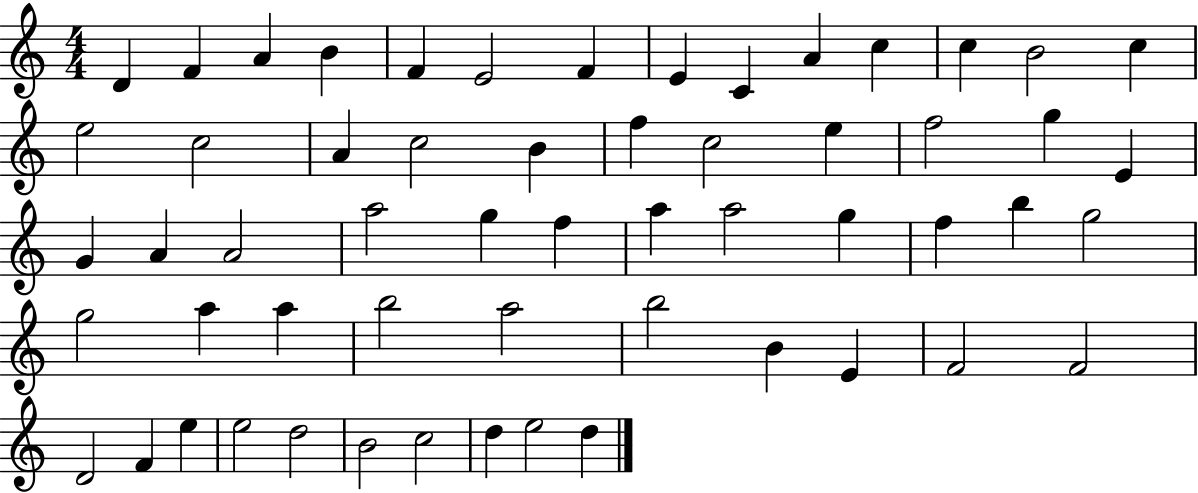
D4/q F4/q A4/q B4/q F4/q E4/h F4/q E4/q C4/q A4/q C5/q C5/q B4/h C5/q E5/h C5/h A4/q C5/h B4/q F5/q C5/h E5/q F5/h G5/q E4/q G4/q A4/q A4/h A5/h G5/q F5/q A5/q A5/h G5/q F5/q B5/q G5/h G5/h A5/q A5/q B5/h A5/h B5/h B4/q E4/q F4/h F4/h D4/h F4/q E5/q E5/h D5/h B4/h C5/h D5/q E5/h D5/q